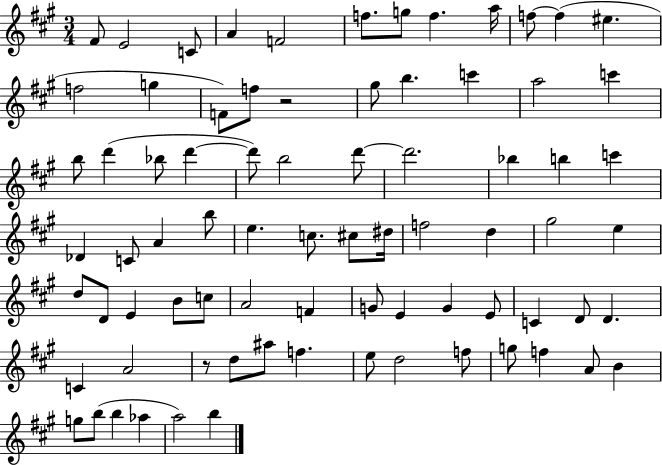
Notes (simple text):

F#4/e E4/h C4/e A4/q F4/h F5/e. G5/e F5/q. A5/s F5/e F5/q E#5/q. F5/h G5/q F4/e F5/e R/h G#5/e B5/q. C6/q A5/h C6/q B5/e D6/q Bb5/e D6/q D6/e B5/h D6/e D6/h. Bb5/q B5/q C6/q Db4/q C4/e A4/q B5/e E5/q. C5/e. C#5/e D#5/s F5/h D5/q G#5/h E5/q D5/e D4/e E4/q B4/e C5/e A4/h F4/q G4/e E4/q G4/q E4/e C4/q D4/e D4/q. C4/q A4/h R/e D5/e A#5/e F5/q. E5/e D5/h F5/e G5/e F5/q A4/e B4/q G5/e B5/e B5/q Ab5/q A5/h B5/q